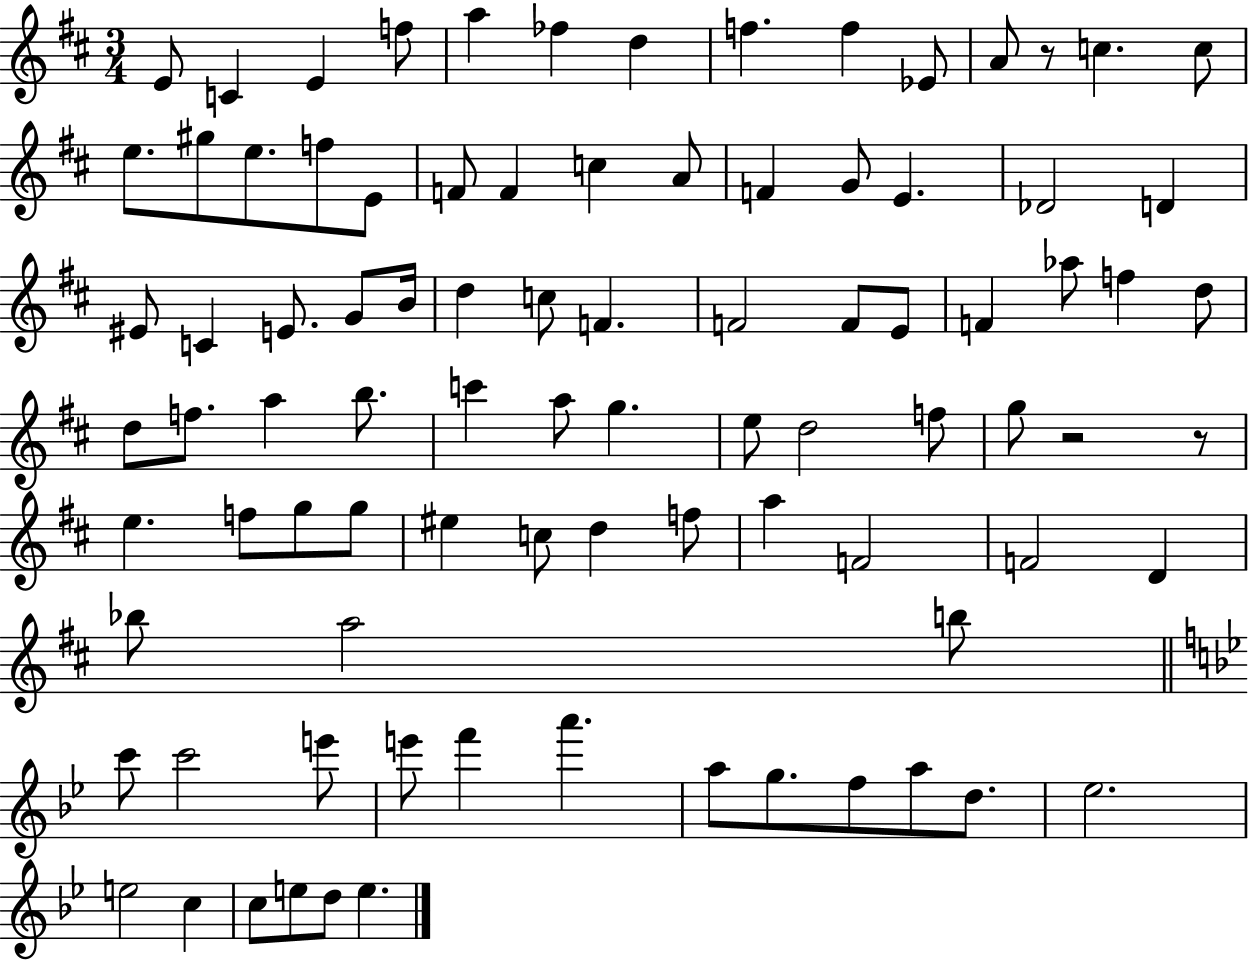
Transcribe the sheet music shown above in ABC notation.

X:1
T:
M:3/4
L:1/8
K:D
E =C2 E2 =f | a2 _f2 d2 | =f3 =f2 _E | A z =c3 =c |
e3/2 ^g e3/2 =f E | =F =F2 =c2 A | =F2 G E3 | _D4 =D2 |
^E =C2 =E3/2 G B/2 | d2 =c =F3 | =F4 =F E | =F2 _a =f2 d |
d =f3/2 a2 b3/2 | =c'2 a g3 | e d4 =f | g z4 z |
e3 =f g g | ^e2 =c d2 =f | a2 =F4 | =F4 D2 |
_b a4 =b ||
K:Gm
c' c'4 =e' | =e' f'2 a'3 | a g3/2 f a d3/2 | e6 |
=e4 c2 | c =e d =e3 |]